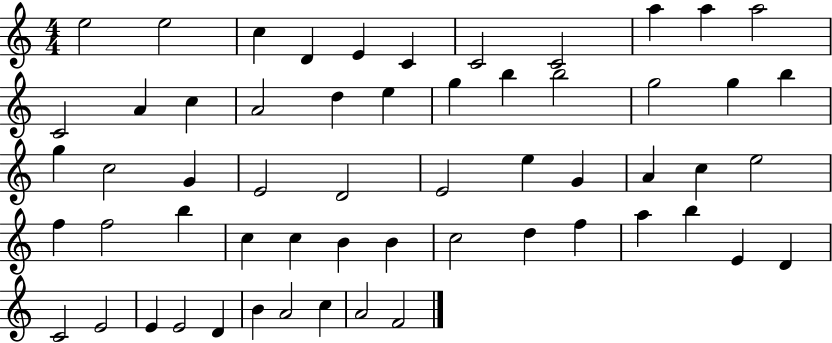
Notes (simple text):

E5/h E5/h C5/q D4/q E4/q C4/q C4/h C4/h A5/q A5/q A5/h C4/h A4/q C5/q A4/h D5/q E5/q G5/q B5/q B5/h G5/h G5/q B5/q G5/q C5/h G4/q E4/h D4/h E4/h E5/q G4/q A4/q C5/q E5/h F5/q F5/h B5/q C5/q C5/q B4/q B4/q C5/h D5/q F5/q A5/q B5/q E4/q D4/q C4/h E4/h E4/q E4/h D4/q B4/q A4/h C5/q A4/h F4/h